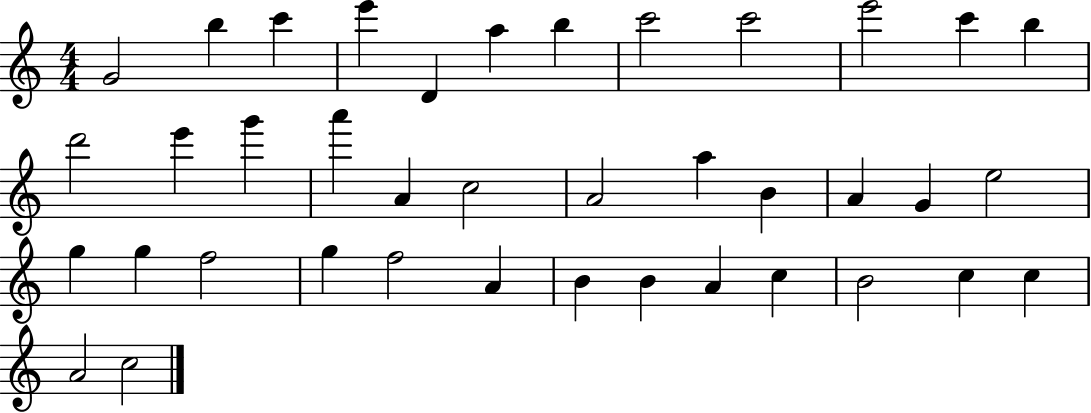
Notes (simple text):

G4/h B5/q C6/q E6/q D4/q A5/q B5/q C6/h C6/h E6/h C6/q B5/q D6/h E6/q G6/q A6/q A4/q C5/h A4/h A5/q B4/q A4/q G4/q E5/h G5/q G5/q F5/h G5/q F5/h A4/q B4/q B4/q A4/q C5/q B4/h C5/q C5/q A4/h C5/h